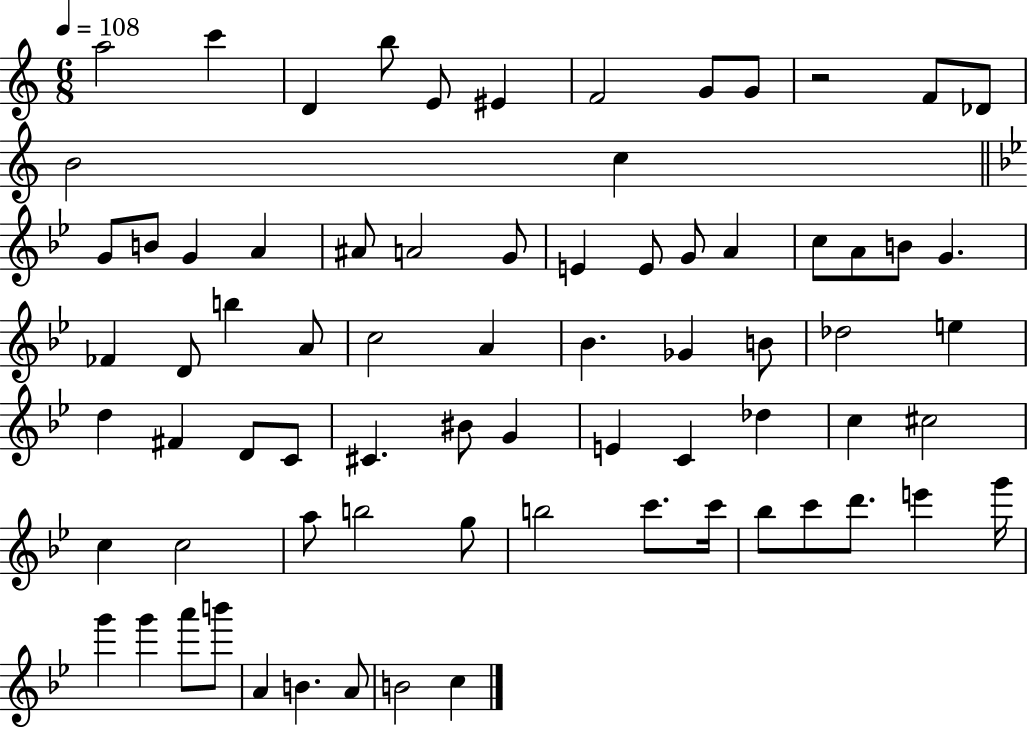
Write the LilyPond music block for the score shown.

{
  \clef treble
  \numericTimeSignature
  \time 6/8
  \key c \major
  \tempo 4 = 108
  a''2 c'''4 | d'4 b''8 e'8 eis'4 | f'2 g'8 g'8 | r2 f'8 des'8 | \break b'2 c''4 | \bar "||" \break \key bes \major g'8 b'8 g'4 a'4 | ais'8 a'2 g'8 | e'4 e'8 g'8 a'4 | c''8 a'8 b'8 g'4. | \break fes'4 d'8 b''4 a'8 | c''2 a'4 | bes'4. ges'4 b'8 | des''2 e''4 | \break d''4 fis'4 d'8 c'8 | cis'4. bis'8 g'4 | e'4 c'4 des''4 | c''4 cis''2 | \break c''4 c''2 | a''8 b''2 g''8 | b''2 c'''8. c'''16 | bes''8 c'''8 d'''8. e'''4 g'''16 | \break g'''4 g'''4 a'''8 b'''8 | a'4 b'4. a'8 | b'2 c''4 | \bar "|."
}